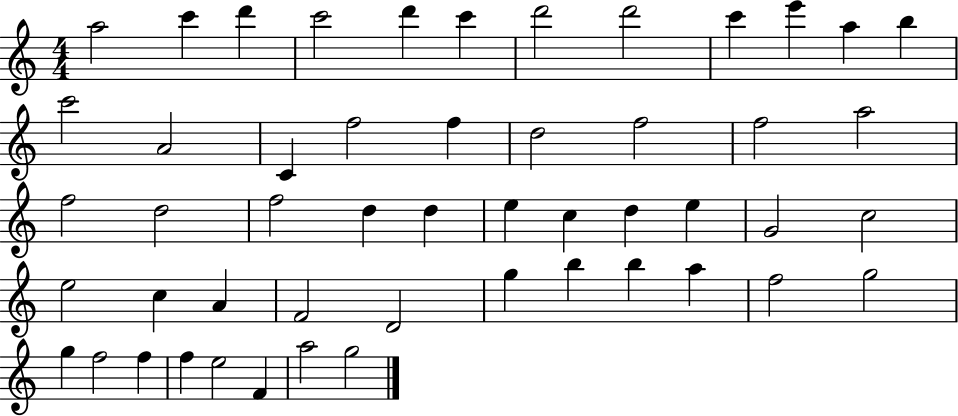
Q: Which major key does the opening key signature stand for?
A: C major